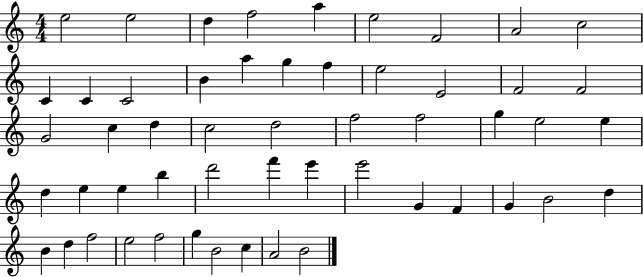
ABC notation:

X:1
T:
M:4/4
L:1/8
K:C
e4 e4 | d2 f4 a2 | e4 F4 | A4 c4 |
C2 C2 C4 | B2 a2 g2 f2 | e4 E4 | F4 F4 |
G4 c2 d2 | c4 d4 | f4 f4 | g2 e4 e2 |
d2 e2 e2 b2 | d'4 f'2 e'2 | e'4 G2 F2 | G2 B4 d2 |
B2 d2 f4 | e4 f4 | g2 B4 c2 | A4 B4 |]